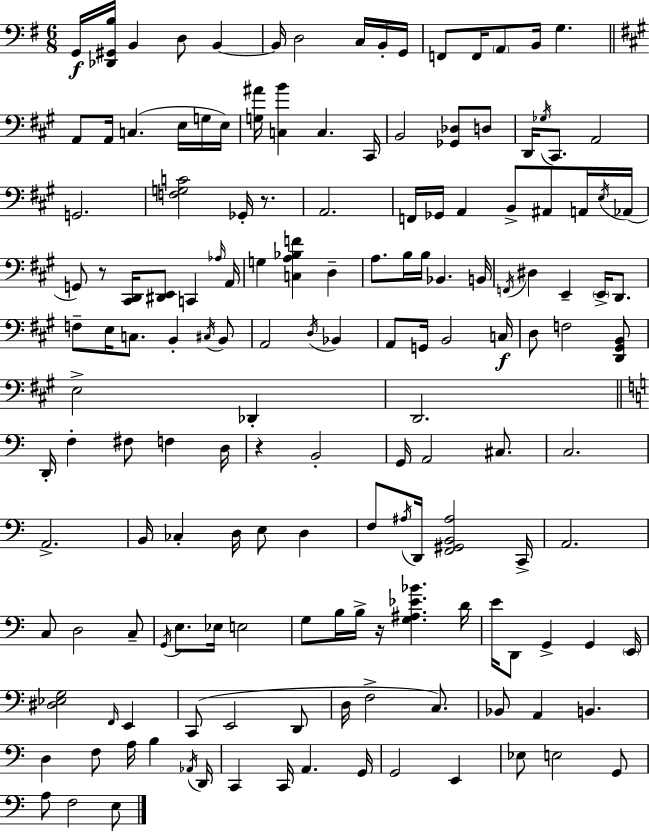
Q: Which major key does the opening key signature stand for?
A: G major